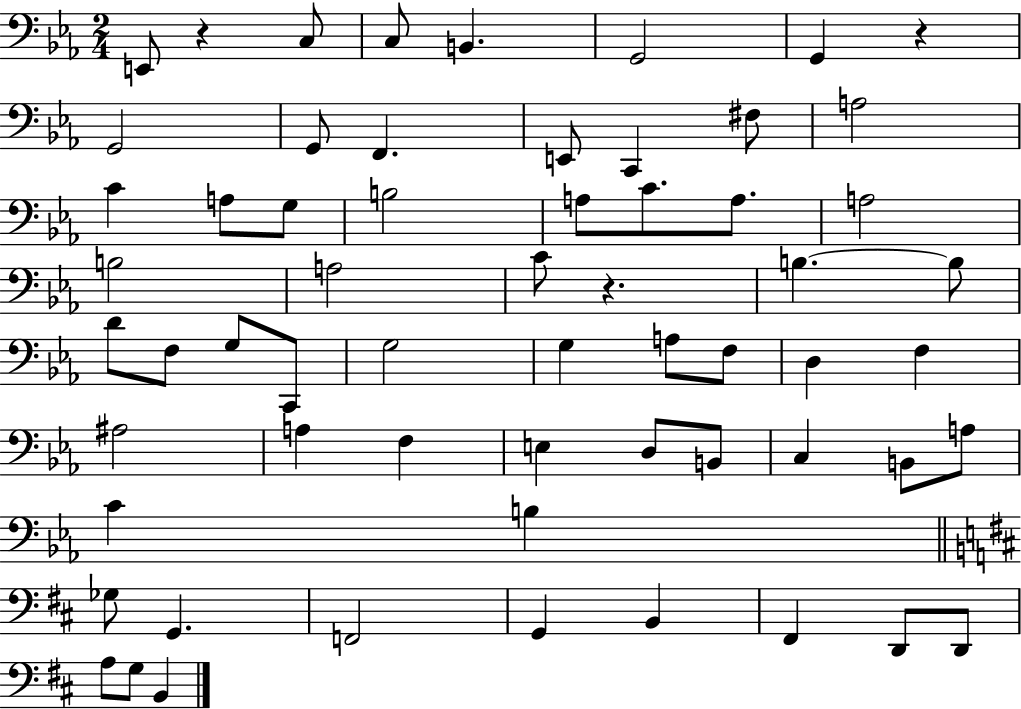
E2/e R/q C3/e C3/e B2/q. G2/h G2/q R/q G2/h G2/e F2/q. E2/e C2/q F#3/e A3/h C4/q A3/e G3/e B3/h A3/e C4/e. A3/e. A3/h B3/h A3/h C4/e R/q. B3/q. B3/e D4/e F3/e G3/e C2/e G3/h G3/q A3/e F3/e D3/q F3/q A#3/h A3/q F3/q E3/q D3/e B2/e C3/q B2/e A3/e C4/q B3/q Gb3/e G2/q. F2/h G2/q B2/q F#2/q D2/e D2/e A3/e G3/e B2/q